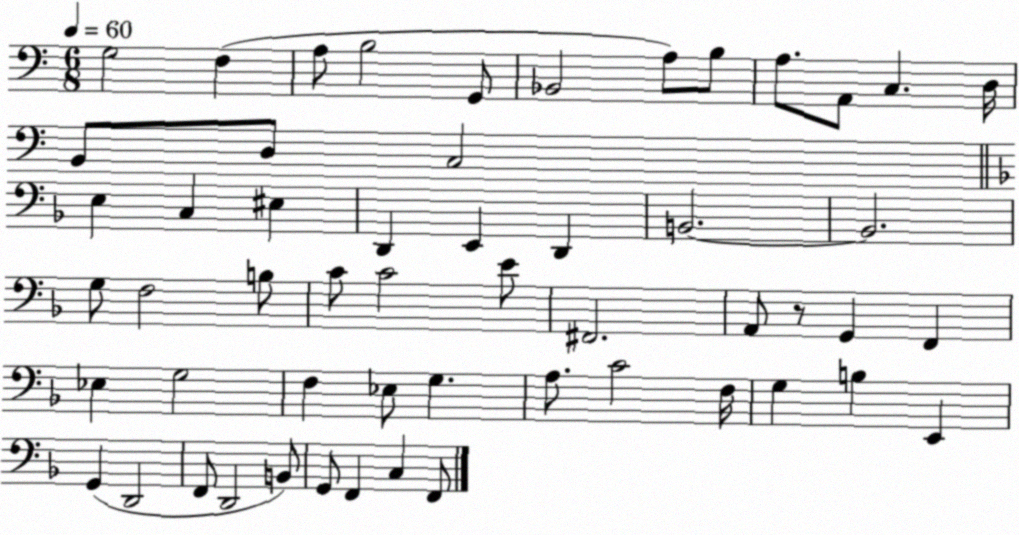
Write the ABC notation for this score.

X:1
T:
M:6/8
L:1/8
Q:1/4=60
K:C clef=bass
G,4 (F,2 | A, B,4 G,, | _B,,4 A,) =B, | A,3/2 A,, C,3 D,/2 |
B,, D, C,4 ||
K:F clef=bass
E,2 C,2 ^E,2 | D,,2 E,,2 D,,2 | =B,,6- | =B,,6 |
G, F,4 =B, | C C4 E | ^F,,6 | A,, z G,,2 F,,2 |
_E,2 G,4 | F,2 _E, G,3 | A,3/2 C4 F,/2 | G,2 =B,2 E,,2 |
(G,,2 D,,4 | F,, D,,4 =B,,) | G,, F,,2 C,2 F,, |]